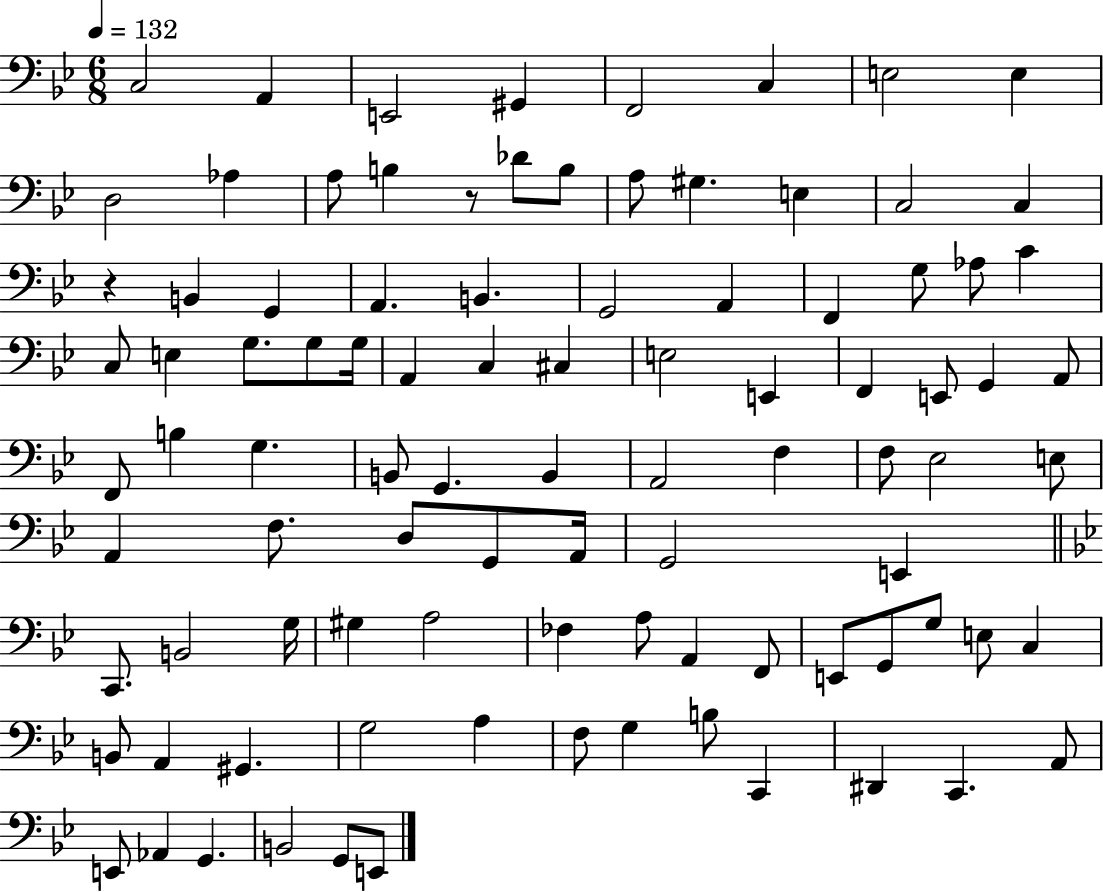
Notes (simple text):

C3/h A2/q E2/h G#2/q F2/h C3/q E3/h E3/q D3/h Ab3/q A3/e B3/q R/e Db4/e B3/e A3/e G#3/q. E3/q C3/h C3/q R/q B2/q G2/q A2/q. B2/q. G2/h A2/q F2/q G3/e Ab3/e C4/q C3/e E3/q G3/e. G3/e G3/s A2/q C3/q C#3/q E3/h E2/q F2/q E2/e G2/q A2/e F2/e B3/q G3/q. B2/e G2/q. B2/q A2/h F3/q F3/e Eb3/h E3/e A2/q F3/e. D3/e G2/e A2/s G2/h E2/q C2/e. B2/h G3/s G#3/q A3/h Fb3/q A3/e A2/q F2/e E2/e G2/e G3/e E3/e C3/q B2/e A2/q G#2/q. G3/h A3/q F3/e G3/q B3/e C2/q D#2/q C2/q. A2/e E2/e Ab2/q G2/q. B2/h G2/e E2/e